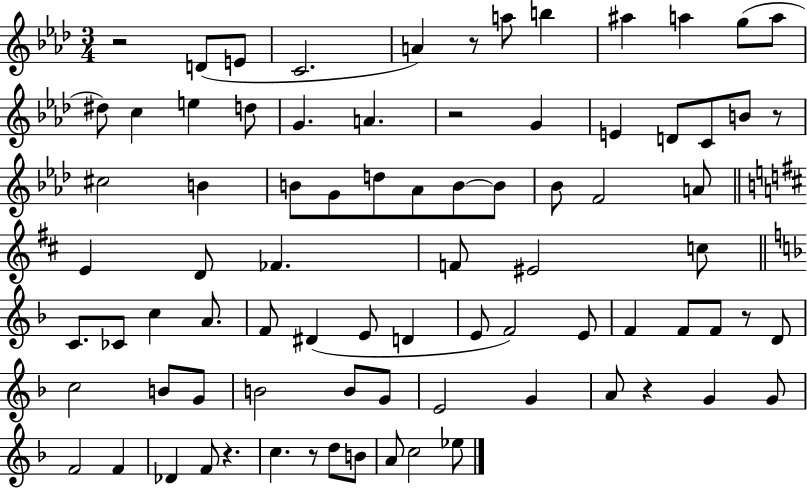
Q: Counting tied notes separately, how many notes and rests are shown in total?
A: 82